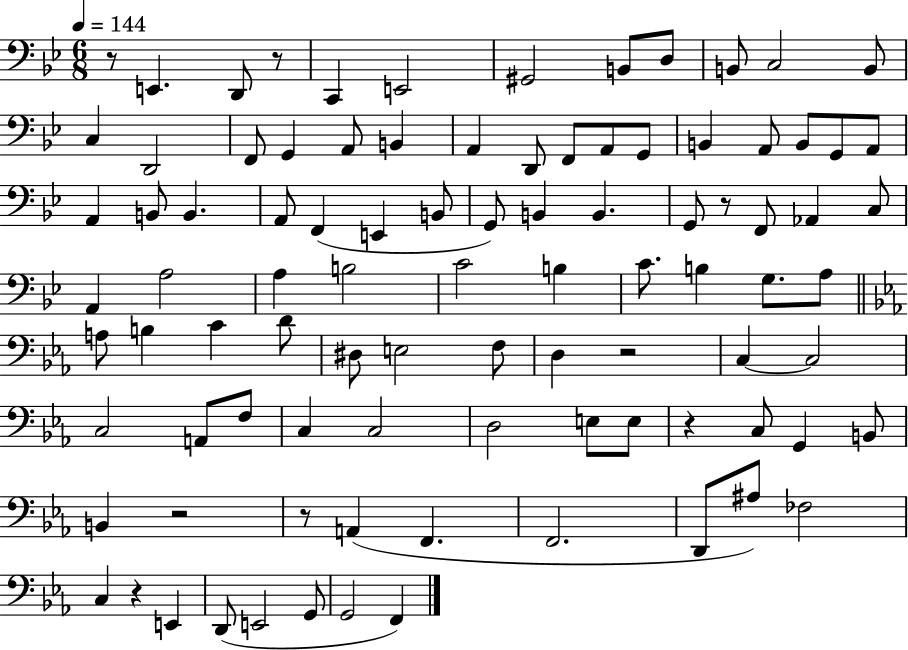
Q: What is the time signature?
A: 6/8